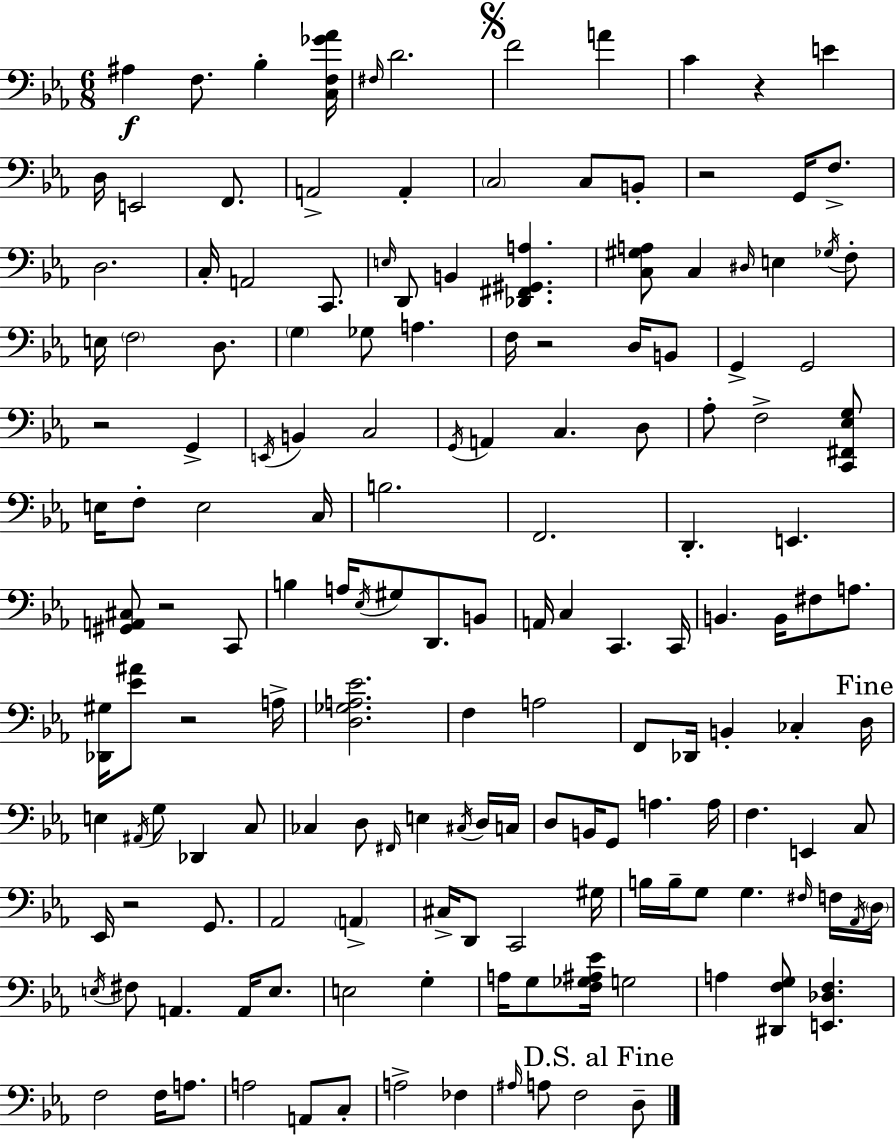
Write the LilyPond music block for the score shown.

{
  \clef bass
  \numericTimeSignature
  \time 6/8
  \key ees \major
  ais4\f f8. bes4-. <c f ges' aes'>16 | \grace { fis16 } d'2. | \mark \markup { \musicglyph "scripts.segno" } f'2 a'4 | c'4 r4 e'4 | \break d16 e,2 f,8. | a,2-> a,4-. | \parenthesize c2 c8 b,8-. | r2 g,16 f8.-> | \break d2. | c16-. a,2 c,8. | \grace { e16 } d,8 b,4 <des, fis, gis, a>4. | <c gis a>8 c4 \grace { dis16 } e4 \acciaccatura { ges16 } f8-. | \break e16 \parenthesize f2 d8. | \parenthesize g4 ges8 a4. | f16 r2 d16 b,8 | g,4-> g,2 | \break r2 g,4-> | \acciaccatura { e,16 } b,4 c2 | \acciaccatura { g,16 } a,4 c4. d8 | aes8-. f2-> <c, fis, ees g>8 | \break e16 f8-. e2 c16 | b2. | f,2. | d,4.-. e,4. | \break <gis, a, cis>8 r2 c,8 | b4 a16 \acciaccatura { ees16 } gis8 d,8. b,8 | a,16 c4 c,4. c,16 | b,4. b,16 fis8 a8. | \break <des, gis>16 <ees' ais'>8 r2 a16-> | <d ges a ees'>2. | f4 a2 | f,8 des,16 b,4-. ces4-. d16 | \break \once \override Score.RehearsalMark.break-visibility = #begin-of-line-invisible \once \override Score.RehearsalMark.self-alignment-X = #RIGHT \mark "Fine" e4 \acciaccatura { ais,16 } g8 des,4 c8 | ces4 d8 \grace { fis,16 } e4 \acciaccatura { cis16 } d16 c16 | d8 b,16 g,8 a4. a16 | f4. e,4 c8 | \break ees,16 r2 g,8. | aes,2 \parenthesize a,4-> | cis16-> d,8 c,2 gis16 | b16 b16-- g8 g4. \grace { fis16 } f16 \acciaccatura { aes,16 } \parenthesize d16 | \break \acciaccatura { e16 } fis8 a,4. a,16 e8. | e2 g4-. | a16 g8 <f ges ais ees'>16 g2 | a4 <dis, f g>8 <e, des f>4. | \break f2 f16 a8. | a2 a,8 c8-. | a2-> fes4 | \grace { ais16 } a8 f2 d8-- | \break \once \override Score.RehearsalMark.break-visibility = #begin-of-line-invisible \once \override Score.RehearsalMark.self-alignment-X = #RIGHT \mark "D.S. al Fine" \bar "|."
}